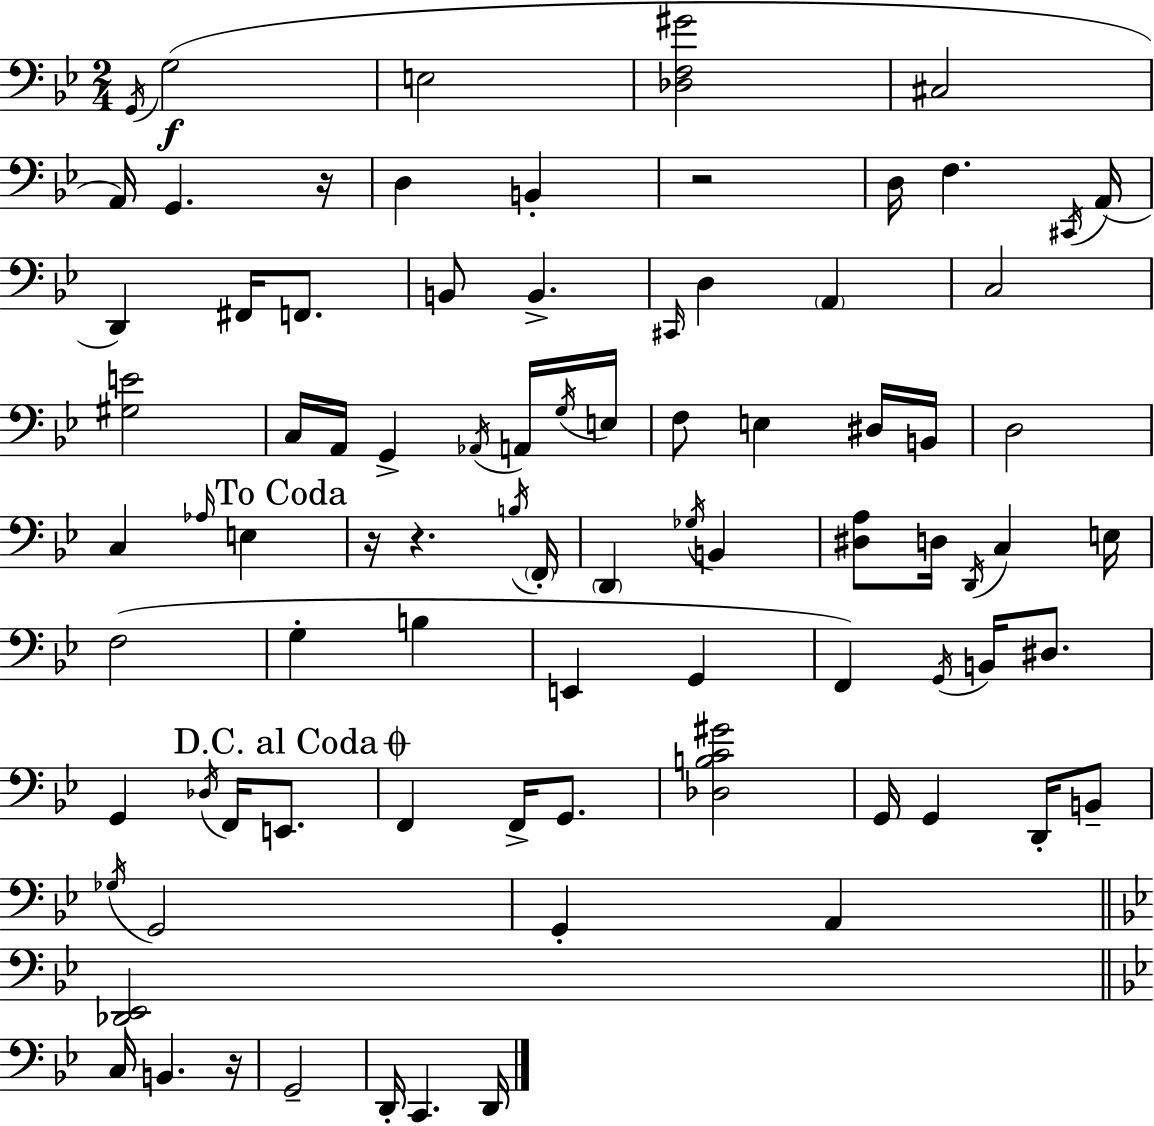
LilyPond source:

{
  \clef bass
  \numericTimeSignature
  \time 2/4
  \key bes \major
  \acciaccatura { g,16 }(\f g2 | e2 | <des f gis'>2 | cis2 | \break a,16) g,4. r16 | d4 b,4-. | r2 | d16 f4. \acciaccatura { cis,16 }( a,16 | \break d,4) fis,16 f,8. | b,8 b,4.-> | \grace { cis,16 } d4 \parenthesize a,4 | c2 | \break <gis e'>2 | c16 a,16 g,4-> \acciaccatura { aes,16 } a,16 \acciaccatura { g16 } e16 | f8 e4 dis16 b,16 | d2 | \break c4 \grace { aes16 } e4 | \once \override Score.RehearsalMark.break-visibility = #begin-of-line-invisible \once \override Score.RehearsalMark.self-alignment-X = #RIGHT \mark "To Coda" r16 r4. \acciaccatura { b16 } \parenthesize f,16-. | \parenthesize d,4 \acciaccatura { ges16 } b,4 | <dis a>8 d16 \acciaccatura { d,16 } c4 e16 | \break f2( | g4-. b4 | e,4 g,4 | f,4) \acciaccatura { g,16 } b,16 dis8. | \break g,4 \acciaccatura { des16 } f,16 e,8. | \once \override Score.RehearsalMark.break-visibility = #begin-of-line-invisible \once \override Score.RehearsalMark.self-alignment-X = #RIGHT \mark "D.C. al Coda" <>^\markup { \musicglyph "scripts.coda" } f,4 f,16-> g,8. | <des b c' gis'>2 | g,16 g,4 d,16-. b,8-- | \break \acciaccatura { ges16 } g,2 | g,4-. a,4 | \bar "||" \break \key bes \major <des, ees,>2 | \bar "||" \break \key bes \major c16 b,4. r16 | g,2-- | d,16-. c,4. d,16 | \bar "|."
}